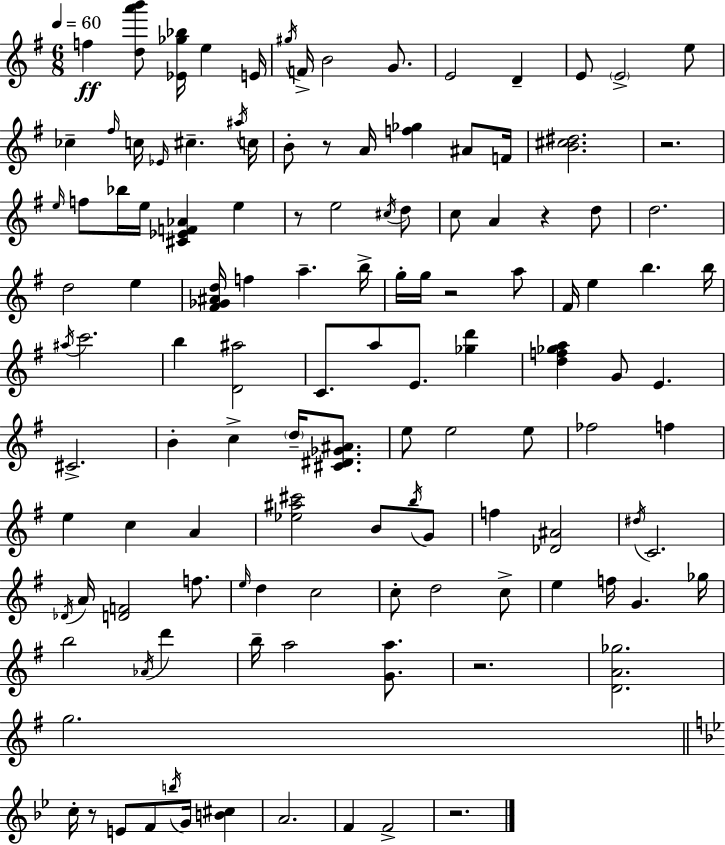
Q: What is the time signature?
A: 6/8